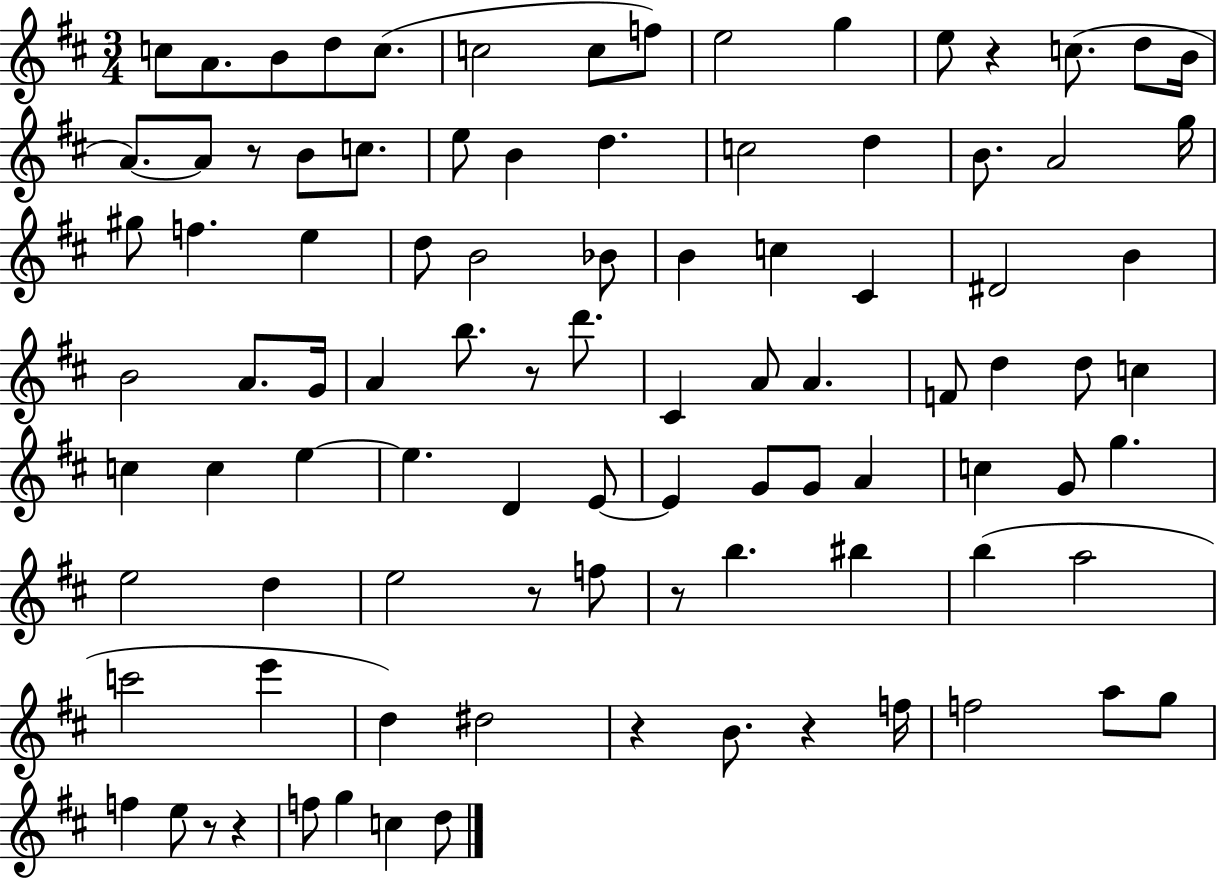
C5/e A4/e. B4/e D5/e C5/e. C5/h C5/e F5/e E5/h G5/q E5/e R/q C5/e. D5/e B4/s A4/e. A4/e R/e B4/e C5/e. E5/e B4/q D5/q. C5/h D5/q B4/e. A4/h G5/s G#5/e F5/q. E5/q D5/e B4/h Bb4/e B4/q C5/q C#4/q D#4/h B4/q B4/h A4/e. G4/s A4/q B5/e. R/e D6/e. C#4/q A4/e A4/q. F4/e D5/q D5/e C5/q C5/q C5/q E5/q E5/q. D4/q E4/e E4/q G4/e G4/e A4/q C5/q G4/e G5/q. E5/h D5/q E5/h R/e F5/e R/e B5/q. B#5/q B5/q A5/h C6/h E6/q D5/q D#5/h R/q B4/e. R/q F5/s F5/h A5/e G5/e F5/q E5/e R/e R/q F5/e G5/q C5/q D5/e